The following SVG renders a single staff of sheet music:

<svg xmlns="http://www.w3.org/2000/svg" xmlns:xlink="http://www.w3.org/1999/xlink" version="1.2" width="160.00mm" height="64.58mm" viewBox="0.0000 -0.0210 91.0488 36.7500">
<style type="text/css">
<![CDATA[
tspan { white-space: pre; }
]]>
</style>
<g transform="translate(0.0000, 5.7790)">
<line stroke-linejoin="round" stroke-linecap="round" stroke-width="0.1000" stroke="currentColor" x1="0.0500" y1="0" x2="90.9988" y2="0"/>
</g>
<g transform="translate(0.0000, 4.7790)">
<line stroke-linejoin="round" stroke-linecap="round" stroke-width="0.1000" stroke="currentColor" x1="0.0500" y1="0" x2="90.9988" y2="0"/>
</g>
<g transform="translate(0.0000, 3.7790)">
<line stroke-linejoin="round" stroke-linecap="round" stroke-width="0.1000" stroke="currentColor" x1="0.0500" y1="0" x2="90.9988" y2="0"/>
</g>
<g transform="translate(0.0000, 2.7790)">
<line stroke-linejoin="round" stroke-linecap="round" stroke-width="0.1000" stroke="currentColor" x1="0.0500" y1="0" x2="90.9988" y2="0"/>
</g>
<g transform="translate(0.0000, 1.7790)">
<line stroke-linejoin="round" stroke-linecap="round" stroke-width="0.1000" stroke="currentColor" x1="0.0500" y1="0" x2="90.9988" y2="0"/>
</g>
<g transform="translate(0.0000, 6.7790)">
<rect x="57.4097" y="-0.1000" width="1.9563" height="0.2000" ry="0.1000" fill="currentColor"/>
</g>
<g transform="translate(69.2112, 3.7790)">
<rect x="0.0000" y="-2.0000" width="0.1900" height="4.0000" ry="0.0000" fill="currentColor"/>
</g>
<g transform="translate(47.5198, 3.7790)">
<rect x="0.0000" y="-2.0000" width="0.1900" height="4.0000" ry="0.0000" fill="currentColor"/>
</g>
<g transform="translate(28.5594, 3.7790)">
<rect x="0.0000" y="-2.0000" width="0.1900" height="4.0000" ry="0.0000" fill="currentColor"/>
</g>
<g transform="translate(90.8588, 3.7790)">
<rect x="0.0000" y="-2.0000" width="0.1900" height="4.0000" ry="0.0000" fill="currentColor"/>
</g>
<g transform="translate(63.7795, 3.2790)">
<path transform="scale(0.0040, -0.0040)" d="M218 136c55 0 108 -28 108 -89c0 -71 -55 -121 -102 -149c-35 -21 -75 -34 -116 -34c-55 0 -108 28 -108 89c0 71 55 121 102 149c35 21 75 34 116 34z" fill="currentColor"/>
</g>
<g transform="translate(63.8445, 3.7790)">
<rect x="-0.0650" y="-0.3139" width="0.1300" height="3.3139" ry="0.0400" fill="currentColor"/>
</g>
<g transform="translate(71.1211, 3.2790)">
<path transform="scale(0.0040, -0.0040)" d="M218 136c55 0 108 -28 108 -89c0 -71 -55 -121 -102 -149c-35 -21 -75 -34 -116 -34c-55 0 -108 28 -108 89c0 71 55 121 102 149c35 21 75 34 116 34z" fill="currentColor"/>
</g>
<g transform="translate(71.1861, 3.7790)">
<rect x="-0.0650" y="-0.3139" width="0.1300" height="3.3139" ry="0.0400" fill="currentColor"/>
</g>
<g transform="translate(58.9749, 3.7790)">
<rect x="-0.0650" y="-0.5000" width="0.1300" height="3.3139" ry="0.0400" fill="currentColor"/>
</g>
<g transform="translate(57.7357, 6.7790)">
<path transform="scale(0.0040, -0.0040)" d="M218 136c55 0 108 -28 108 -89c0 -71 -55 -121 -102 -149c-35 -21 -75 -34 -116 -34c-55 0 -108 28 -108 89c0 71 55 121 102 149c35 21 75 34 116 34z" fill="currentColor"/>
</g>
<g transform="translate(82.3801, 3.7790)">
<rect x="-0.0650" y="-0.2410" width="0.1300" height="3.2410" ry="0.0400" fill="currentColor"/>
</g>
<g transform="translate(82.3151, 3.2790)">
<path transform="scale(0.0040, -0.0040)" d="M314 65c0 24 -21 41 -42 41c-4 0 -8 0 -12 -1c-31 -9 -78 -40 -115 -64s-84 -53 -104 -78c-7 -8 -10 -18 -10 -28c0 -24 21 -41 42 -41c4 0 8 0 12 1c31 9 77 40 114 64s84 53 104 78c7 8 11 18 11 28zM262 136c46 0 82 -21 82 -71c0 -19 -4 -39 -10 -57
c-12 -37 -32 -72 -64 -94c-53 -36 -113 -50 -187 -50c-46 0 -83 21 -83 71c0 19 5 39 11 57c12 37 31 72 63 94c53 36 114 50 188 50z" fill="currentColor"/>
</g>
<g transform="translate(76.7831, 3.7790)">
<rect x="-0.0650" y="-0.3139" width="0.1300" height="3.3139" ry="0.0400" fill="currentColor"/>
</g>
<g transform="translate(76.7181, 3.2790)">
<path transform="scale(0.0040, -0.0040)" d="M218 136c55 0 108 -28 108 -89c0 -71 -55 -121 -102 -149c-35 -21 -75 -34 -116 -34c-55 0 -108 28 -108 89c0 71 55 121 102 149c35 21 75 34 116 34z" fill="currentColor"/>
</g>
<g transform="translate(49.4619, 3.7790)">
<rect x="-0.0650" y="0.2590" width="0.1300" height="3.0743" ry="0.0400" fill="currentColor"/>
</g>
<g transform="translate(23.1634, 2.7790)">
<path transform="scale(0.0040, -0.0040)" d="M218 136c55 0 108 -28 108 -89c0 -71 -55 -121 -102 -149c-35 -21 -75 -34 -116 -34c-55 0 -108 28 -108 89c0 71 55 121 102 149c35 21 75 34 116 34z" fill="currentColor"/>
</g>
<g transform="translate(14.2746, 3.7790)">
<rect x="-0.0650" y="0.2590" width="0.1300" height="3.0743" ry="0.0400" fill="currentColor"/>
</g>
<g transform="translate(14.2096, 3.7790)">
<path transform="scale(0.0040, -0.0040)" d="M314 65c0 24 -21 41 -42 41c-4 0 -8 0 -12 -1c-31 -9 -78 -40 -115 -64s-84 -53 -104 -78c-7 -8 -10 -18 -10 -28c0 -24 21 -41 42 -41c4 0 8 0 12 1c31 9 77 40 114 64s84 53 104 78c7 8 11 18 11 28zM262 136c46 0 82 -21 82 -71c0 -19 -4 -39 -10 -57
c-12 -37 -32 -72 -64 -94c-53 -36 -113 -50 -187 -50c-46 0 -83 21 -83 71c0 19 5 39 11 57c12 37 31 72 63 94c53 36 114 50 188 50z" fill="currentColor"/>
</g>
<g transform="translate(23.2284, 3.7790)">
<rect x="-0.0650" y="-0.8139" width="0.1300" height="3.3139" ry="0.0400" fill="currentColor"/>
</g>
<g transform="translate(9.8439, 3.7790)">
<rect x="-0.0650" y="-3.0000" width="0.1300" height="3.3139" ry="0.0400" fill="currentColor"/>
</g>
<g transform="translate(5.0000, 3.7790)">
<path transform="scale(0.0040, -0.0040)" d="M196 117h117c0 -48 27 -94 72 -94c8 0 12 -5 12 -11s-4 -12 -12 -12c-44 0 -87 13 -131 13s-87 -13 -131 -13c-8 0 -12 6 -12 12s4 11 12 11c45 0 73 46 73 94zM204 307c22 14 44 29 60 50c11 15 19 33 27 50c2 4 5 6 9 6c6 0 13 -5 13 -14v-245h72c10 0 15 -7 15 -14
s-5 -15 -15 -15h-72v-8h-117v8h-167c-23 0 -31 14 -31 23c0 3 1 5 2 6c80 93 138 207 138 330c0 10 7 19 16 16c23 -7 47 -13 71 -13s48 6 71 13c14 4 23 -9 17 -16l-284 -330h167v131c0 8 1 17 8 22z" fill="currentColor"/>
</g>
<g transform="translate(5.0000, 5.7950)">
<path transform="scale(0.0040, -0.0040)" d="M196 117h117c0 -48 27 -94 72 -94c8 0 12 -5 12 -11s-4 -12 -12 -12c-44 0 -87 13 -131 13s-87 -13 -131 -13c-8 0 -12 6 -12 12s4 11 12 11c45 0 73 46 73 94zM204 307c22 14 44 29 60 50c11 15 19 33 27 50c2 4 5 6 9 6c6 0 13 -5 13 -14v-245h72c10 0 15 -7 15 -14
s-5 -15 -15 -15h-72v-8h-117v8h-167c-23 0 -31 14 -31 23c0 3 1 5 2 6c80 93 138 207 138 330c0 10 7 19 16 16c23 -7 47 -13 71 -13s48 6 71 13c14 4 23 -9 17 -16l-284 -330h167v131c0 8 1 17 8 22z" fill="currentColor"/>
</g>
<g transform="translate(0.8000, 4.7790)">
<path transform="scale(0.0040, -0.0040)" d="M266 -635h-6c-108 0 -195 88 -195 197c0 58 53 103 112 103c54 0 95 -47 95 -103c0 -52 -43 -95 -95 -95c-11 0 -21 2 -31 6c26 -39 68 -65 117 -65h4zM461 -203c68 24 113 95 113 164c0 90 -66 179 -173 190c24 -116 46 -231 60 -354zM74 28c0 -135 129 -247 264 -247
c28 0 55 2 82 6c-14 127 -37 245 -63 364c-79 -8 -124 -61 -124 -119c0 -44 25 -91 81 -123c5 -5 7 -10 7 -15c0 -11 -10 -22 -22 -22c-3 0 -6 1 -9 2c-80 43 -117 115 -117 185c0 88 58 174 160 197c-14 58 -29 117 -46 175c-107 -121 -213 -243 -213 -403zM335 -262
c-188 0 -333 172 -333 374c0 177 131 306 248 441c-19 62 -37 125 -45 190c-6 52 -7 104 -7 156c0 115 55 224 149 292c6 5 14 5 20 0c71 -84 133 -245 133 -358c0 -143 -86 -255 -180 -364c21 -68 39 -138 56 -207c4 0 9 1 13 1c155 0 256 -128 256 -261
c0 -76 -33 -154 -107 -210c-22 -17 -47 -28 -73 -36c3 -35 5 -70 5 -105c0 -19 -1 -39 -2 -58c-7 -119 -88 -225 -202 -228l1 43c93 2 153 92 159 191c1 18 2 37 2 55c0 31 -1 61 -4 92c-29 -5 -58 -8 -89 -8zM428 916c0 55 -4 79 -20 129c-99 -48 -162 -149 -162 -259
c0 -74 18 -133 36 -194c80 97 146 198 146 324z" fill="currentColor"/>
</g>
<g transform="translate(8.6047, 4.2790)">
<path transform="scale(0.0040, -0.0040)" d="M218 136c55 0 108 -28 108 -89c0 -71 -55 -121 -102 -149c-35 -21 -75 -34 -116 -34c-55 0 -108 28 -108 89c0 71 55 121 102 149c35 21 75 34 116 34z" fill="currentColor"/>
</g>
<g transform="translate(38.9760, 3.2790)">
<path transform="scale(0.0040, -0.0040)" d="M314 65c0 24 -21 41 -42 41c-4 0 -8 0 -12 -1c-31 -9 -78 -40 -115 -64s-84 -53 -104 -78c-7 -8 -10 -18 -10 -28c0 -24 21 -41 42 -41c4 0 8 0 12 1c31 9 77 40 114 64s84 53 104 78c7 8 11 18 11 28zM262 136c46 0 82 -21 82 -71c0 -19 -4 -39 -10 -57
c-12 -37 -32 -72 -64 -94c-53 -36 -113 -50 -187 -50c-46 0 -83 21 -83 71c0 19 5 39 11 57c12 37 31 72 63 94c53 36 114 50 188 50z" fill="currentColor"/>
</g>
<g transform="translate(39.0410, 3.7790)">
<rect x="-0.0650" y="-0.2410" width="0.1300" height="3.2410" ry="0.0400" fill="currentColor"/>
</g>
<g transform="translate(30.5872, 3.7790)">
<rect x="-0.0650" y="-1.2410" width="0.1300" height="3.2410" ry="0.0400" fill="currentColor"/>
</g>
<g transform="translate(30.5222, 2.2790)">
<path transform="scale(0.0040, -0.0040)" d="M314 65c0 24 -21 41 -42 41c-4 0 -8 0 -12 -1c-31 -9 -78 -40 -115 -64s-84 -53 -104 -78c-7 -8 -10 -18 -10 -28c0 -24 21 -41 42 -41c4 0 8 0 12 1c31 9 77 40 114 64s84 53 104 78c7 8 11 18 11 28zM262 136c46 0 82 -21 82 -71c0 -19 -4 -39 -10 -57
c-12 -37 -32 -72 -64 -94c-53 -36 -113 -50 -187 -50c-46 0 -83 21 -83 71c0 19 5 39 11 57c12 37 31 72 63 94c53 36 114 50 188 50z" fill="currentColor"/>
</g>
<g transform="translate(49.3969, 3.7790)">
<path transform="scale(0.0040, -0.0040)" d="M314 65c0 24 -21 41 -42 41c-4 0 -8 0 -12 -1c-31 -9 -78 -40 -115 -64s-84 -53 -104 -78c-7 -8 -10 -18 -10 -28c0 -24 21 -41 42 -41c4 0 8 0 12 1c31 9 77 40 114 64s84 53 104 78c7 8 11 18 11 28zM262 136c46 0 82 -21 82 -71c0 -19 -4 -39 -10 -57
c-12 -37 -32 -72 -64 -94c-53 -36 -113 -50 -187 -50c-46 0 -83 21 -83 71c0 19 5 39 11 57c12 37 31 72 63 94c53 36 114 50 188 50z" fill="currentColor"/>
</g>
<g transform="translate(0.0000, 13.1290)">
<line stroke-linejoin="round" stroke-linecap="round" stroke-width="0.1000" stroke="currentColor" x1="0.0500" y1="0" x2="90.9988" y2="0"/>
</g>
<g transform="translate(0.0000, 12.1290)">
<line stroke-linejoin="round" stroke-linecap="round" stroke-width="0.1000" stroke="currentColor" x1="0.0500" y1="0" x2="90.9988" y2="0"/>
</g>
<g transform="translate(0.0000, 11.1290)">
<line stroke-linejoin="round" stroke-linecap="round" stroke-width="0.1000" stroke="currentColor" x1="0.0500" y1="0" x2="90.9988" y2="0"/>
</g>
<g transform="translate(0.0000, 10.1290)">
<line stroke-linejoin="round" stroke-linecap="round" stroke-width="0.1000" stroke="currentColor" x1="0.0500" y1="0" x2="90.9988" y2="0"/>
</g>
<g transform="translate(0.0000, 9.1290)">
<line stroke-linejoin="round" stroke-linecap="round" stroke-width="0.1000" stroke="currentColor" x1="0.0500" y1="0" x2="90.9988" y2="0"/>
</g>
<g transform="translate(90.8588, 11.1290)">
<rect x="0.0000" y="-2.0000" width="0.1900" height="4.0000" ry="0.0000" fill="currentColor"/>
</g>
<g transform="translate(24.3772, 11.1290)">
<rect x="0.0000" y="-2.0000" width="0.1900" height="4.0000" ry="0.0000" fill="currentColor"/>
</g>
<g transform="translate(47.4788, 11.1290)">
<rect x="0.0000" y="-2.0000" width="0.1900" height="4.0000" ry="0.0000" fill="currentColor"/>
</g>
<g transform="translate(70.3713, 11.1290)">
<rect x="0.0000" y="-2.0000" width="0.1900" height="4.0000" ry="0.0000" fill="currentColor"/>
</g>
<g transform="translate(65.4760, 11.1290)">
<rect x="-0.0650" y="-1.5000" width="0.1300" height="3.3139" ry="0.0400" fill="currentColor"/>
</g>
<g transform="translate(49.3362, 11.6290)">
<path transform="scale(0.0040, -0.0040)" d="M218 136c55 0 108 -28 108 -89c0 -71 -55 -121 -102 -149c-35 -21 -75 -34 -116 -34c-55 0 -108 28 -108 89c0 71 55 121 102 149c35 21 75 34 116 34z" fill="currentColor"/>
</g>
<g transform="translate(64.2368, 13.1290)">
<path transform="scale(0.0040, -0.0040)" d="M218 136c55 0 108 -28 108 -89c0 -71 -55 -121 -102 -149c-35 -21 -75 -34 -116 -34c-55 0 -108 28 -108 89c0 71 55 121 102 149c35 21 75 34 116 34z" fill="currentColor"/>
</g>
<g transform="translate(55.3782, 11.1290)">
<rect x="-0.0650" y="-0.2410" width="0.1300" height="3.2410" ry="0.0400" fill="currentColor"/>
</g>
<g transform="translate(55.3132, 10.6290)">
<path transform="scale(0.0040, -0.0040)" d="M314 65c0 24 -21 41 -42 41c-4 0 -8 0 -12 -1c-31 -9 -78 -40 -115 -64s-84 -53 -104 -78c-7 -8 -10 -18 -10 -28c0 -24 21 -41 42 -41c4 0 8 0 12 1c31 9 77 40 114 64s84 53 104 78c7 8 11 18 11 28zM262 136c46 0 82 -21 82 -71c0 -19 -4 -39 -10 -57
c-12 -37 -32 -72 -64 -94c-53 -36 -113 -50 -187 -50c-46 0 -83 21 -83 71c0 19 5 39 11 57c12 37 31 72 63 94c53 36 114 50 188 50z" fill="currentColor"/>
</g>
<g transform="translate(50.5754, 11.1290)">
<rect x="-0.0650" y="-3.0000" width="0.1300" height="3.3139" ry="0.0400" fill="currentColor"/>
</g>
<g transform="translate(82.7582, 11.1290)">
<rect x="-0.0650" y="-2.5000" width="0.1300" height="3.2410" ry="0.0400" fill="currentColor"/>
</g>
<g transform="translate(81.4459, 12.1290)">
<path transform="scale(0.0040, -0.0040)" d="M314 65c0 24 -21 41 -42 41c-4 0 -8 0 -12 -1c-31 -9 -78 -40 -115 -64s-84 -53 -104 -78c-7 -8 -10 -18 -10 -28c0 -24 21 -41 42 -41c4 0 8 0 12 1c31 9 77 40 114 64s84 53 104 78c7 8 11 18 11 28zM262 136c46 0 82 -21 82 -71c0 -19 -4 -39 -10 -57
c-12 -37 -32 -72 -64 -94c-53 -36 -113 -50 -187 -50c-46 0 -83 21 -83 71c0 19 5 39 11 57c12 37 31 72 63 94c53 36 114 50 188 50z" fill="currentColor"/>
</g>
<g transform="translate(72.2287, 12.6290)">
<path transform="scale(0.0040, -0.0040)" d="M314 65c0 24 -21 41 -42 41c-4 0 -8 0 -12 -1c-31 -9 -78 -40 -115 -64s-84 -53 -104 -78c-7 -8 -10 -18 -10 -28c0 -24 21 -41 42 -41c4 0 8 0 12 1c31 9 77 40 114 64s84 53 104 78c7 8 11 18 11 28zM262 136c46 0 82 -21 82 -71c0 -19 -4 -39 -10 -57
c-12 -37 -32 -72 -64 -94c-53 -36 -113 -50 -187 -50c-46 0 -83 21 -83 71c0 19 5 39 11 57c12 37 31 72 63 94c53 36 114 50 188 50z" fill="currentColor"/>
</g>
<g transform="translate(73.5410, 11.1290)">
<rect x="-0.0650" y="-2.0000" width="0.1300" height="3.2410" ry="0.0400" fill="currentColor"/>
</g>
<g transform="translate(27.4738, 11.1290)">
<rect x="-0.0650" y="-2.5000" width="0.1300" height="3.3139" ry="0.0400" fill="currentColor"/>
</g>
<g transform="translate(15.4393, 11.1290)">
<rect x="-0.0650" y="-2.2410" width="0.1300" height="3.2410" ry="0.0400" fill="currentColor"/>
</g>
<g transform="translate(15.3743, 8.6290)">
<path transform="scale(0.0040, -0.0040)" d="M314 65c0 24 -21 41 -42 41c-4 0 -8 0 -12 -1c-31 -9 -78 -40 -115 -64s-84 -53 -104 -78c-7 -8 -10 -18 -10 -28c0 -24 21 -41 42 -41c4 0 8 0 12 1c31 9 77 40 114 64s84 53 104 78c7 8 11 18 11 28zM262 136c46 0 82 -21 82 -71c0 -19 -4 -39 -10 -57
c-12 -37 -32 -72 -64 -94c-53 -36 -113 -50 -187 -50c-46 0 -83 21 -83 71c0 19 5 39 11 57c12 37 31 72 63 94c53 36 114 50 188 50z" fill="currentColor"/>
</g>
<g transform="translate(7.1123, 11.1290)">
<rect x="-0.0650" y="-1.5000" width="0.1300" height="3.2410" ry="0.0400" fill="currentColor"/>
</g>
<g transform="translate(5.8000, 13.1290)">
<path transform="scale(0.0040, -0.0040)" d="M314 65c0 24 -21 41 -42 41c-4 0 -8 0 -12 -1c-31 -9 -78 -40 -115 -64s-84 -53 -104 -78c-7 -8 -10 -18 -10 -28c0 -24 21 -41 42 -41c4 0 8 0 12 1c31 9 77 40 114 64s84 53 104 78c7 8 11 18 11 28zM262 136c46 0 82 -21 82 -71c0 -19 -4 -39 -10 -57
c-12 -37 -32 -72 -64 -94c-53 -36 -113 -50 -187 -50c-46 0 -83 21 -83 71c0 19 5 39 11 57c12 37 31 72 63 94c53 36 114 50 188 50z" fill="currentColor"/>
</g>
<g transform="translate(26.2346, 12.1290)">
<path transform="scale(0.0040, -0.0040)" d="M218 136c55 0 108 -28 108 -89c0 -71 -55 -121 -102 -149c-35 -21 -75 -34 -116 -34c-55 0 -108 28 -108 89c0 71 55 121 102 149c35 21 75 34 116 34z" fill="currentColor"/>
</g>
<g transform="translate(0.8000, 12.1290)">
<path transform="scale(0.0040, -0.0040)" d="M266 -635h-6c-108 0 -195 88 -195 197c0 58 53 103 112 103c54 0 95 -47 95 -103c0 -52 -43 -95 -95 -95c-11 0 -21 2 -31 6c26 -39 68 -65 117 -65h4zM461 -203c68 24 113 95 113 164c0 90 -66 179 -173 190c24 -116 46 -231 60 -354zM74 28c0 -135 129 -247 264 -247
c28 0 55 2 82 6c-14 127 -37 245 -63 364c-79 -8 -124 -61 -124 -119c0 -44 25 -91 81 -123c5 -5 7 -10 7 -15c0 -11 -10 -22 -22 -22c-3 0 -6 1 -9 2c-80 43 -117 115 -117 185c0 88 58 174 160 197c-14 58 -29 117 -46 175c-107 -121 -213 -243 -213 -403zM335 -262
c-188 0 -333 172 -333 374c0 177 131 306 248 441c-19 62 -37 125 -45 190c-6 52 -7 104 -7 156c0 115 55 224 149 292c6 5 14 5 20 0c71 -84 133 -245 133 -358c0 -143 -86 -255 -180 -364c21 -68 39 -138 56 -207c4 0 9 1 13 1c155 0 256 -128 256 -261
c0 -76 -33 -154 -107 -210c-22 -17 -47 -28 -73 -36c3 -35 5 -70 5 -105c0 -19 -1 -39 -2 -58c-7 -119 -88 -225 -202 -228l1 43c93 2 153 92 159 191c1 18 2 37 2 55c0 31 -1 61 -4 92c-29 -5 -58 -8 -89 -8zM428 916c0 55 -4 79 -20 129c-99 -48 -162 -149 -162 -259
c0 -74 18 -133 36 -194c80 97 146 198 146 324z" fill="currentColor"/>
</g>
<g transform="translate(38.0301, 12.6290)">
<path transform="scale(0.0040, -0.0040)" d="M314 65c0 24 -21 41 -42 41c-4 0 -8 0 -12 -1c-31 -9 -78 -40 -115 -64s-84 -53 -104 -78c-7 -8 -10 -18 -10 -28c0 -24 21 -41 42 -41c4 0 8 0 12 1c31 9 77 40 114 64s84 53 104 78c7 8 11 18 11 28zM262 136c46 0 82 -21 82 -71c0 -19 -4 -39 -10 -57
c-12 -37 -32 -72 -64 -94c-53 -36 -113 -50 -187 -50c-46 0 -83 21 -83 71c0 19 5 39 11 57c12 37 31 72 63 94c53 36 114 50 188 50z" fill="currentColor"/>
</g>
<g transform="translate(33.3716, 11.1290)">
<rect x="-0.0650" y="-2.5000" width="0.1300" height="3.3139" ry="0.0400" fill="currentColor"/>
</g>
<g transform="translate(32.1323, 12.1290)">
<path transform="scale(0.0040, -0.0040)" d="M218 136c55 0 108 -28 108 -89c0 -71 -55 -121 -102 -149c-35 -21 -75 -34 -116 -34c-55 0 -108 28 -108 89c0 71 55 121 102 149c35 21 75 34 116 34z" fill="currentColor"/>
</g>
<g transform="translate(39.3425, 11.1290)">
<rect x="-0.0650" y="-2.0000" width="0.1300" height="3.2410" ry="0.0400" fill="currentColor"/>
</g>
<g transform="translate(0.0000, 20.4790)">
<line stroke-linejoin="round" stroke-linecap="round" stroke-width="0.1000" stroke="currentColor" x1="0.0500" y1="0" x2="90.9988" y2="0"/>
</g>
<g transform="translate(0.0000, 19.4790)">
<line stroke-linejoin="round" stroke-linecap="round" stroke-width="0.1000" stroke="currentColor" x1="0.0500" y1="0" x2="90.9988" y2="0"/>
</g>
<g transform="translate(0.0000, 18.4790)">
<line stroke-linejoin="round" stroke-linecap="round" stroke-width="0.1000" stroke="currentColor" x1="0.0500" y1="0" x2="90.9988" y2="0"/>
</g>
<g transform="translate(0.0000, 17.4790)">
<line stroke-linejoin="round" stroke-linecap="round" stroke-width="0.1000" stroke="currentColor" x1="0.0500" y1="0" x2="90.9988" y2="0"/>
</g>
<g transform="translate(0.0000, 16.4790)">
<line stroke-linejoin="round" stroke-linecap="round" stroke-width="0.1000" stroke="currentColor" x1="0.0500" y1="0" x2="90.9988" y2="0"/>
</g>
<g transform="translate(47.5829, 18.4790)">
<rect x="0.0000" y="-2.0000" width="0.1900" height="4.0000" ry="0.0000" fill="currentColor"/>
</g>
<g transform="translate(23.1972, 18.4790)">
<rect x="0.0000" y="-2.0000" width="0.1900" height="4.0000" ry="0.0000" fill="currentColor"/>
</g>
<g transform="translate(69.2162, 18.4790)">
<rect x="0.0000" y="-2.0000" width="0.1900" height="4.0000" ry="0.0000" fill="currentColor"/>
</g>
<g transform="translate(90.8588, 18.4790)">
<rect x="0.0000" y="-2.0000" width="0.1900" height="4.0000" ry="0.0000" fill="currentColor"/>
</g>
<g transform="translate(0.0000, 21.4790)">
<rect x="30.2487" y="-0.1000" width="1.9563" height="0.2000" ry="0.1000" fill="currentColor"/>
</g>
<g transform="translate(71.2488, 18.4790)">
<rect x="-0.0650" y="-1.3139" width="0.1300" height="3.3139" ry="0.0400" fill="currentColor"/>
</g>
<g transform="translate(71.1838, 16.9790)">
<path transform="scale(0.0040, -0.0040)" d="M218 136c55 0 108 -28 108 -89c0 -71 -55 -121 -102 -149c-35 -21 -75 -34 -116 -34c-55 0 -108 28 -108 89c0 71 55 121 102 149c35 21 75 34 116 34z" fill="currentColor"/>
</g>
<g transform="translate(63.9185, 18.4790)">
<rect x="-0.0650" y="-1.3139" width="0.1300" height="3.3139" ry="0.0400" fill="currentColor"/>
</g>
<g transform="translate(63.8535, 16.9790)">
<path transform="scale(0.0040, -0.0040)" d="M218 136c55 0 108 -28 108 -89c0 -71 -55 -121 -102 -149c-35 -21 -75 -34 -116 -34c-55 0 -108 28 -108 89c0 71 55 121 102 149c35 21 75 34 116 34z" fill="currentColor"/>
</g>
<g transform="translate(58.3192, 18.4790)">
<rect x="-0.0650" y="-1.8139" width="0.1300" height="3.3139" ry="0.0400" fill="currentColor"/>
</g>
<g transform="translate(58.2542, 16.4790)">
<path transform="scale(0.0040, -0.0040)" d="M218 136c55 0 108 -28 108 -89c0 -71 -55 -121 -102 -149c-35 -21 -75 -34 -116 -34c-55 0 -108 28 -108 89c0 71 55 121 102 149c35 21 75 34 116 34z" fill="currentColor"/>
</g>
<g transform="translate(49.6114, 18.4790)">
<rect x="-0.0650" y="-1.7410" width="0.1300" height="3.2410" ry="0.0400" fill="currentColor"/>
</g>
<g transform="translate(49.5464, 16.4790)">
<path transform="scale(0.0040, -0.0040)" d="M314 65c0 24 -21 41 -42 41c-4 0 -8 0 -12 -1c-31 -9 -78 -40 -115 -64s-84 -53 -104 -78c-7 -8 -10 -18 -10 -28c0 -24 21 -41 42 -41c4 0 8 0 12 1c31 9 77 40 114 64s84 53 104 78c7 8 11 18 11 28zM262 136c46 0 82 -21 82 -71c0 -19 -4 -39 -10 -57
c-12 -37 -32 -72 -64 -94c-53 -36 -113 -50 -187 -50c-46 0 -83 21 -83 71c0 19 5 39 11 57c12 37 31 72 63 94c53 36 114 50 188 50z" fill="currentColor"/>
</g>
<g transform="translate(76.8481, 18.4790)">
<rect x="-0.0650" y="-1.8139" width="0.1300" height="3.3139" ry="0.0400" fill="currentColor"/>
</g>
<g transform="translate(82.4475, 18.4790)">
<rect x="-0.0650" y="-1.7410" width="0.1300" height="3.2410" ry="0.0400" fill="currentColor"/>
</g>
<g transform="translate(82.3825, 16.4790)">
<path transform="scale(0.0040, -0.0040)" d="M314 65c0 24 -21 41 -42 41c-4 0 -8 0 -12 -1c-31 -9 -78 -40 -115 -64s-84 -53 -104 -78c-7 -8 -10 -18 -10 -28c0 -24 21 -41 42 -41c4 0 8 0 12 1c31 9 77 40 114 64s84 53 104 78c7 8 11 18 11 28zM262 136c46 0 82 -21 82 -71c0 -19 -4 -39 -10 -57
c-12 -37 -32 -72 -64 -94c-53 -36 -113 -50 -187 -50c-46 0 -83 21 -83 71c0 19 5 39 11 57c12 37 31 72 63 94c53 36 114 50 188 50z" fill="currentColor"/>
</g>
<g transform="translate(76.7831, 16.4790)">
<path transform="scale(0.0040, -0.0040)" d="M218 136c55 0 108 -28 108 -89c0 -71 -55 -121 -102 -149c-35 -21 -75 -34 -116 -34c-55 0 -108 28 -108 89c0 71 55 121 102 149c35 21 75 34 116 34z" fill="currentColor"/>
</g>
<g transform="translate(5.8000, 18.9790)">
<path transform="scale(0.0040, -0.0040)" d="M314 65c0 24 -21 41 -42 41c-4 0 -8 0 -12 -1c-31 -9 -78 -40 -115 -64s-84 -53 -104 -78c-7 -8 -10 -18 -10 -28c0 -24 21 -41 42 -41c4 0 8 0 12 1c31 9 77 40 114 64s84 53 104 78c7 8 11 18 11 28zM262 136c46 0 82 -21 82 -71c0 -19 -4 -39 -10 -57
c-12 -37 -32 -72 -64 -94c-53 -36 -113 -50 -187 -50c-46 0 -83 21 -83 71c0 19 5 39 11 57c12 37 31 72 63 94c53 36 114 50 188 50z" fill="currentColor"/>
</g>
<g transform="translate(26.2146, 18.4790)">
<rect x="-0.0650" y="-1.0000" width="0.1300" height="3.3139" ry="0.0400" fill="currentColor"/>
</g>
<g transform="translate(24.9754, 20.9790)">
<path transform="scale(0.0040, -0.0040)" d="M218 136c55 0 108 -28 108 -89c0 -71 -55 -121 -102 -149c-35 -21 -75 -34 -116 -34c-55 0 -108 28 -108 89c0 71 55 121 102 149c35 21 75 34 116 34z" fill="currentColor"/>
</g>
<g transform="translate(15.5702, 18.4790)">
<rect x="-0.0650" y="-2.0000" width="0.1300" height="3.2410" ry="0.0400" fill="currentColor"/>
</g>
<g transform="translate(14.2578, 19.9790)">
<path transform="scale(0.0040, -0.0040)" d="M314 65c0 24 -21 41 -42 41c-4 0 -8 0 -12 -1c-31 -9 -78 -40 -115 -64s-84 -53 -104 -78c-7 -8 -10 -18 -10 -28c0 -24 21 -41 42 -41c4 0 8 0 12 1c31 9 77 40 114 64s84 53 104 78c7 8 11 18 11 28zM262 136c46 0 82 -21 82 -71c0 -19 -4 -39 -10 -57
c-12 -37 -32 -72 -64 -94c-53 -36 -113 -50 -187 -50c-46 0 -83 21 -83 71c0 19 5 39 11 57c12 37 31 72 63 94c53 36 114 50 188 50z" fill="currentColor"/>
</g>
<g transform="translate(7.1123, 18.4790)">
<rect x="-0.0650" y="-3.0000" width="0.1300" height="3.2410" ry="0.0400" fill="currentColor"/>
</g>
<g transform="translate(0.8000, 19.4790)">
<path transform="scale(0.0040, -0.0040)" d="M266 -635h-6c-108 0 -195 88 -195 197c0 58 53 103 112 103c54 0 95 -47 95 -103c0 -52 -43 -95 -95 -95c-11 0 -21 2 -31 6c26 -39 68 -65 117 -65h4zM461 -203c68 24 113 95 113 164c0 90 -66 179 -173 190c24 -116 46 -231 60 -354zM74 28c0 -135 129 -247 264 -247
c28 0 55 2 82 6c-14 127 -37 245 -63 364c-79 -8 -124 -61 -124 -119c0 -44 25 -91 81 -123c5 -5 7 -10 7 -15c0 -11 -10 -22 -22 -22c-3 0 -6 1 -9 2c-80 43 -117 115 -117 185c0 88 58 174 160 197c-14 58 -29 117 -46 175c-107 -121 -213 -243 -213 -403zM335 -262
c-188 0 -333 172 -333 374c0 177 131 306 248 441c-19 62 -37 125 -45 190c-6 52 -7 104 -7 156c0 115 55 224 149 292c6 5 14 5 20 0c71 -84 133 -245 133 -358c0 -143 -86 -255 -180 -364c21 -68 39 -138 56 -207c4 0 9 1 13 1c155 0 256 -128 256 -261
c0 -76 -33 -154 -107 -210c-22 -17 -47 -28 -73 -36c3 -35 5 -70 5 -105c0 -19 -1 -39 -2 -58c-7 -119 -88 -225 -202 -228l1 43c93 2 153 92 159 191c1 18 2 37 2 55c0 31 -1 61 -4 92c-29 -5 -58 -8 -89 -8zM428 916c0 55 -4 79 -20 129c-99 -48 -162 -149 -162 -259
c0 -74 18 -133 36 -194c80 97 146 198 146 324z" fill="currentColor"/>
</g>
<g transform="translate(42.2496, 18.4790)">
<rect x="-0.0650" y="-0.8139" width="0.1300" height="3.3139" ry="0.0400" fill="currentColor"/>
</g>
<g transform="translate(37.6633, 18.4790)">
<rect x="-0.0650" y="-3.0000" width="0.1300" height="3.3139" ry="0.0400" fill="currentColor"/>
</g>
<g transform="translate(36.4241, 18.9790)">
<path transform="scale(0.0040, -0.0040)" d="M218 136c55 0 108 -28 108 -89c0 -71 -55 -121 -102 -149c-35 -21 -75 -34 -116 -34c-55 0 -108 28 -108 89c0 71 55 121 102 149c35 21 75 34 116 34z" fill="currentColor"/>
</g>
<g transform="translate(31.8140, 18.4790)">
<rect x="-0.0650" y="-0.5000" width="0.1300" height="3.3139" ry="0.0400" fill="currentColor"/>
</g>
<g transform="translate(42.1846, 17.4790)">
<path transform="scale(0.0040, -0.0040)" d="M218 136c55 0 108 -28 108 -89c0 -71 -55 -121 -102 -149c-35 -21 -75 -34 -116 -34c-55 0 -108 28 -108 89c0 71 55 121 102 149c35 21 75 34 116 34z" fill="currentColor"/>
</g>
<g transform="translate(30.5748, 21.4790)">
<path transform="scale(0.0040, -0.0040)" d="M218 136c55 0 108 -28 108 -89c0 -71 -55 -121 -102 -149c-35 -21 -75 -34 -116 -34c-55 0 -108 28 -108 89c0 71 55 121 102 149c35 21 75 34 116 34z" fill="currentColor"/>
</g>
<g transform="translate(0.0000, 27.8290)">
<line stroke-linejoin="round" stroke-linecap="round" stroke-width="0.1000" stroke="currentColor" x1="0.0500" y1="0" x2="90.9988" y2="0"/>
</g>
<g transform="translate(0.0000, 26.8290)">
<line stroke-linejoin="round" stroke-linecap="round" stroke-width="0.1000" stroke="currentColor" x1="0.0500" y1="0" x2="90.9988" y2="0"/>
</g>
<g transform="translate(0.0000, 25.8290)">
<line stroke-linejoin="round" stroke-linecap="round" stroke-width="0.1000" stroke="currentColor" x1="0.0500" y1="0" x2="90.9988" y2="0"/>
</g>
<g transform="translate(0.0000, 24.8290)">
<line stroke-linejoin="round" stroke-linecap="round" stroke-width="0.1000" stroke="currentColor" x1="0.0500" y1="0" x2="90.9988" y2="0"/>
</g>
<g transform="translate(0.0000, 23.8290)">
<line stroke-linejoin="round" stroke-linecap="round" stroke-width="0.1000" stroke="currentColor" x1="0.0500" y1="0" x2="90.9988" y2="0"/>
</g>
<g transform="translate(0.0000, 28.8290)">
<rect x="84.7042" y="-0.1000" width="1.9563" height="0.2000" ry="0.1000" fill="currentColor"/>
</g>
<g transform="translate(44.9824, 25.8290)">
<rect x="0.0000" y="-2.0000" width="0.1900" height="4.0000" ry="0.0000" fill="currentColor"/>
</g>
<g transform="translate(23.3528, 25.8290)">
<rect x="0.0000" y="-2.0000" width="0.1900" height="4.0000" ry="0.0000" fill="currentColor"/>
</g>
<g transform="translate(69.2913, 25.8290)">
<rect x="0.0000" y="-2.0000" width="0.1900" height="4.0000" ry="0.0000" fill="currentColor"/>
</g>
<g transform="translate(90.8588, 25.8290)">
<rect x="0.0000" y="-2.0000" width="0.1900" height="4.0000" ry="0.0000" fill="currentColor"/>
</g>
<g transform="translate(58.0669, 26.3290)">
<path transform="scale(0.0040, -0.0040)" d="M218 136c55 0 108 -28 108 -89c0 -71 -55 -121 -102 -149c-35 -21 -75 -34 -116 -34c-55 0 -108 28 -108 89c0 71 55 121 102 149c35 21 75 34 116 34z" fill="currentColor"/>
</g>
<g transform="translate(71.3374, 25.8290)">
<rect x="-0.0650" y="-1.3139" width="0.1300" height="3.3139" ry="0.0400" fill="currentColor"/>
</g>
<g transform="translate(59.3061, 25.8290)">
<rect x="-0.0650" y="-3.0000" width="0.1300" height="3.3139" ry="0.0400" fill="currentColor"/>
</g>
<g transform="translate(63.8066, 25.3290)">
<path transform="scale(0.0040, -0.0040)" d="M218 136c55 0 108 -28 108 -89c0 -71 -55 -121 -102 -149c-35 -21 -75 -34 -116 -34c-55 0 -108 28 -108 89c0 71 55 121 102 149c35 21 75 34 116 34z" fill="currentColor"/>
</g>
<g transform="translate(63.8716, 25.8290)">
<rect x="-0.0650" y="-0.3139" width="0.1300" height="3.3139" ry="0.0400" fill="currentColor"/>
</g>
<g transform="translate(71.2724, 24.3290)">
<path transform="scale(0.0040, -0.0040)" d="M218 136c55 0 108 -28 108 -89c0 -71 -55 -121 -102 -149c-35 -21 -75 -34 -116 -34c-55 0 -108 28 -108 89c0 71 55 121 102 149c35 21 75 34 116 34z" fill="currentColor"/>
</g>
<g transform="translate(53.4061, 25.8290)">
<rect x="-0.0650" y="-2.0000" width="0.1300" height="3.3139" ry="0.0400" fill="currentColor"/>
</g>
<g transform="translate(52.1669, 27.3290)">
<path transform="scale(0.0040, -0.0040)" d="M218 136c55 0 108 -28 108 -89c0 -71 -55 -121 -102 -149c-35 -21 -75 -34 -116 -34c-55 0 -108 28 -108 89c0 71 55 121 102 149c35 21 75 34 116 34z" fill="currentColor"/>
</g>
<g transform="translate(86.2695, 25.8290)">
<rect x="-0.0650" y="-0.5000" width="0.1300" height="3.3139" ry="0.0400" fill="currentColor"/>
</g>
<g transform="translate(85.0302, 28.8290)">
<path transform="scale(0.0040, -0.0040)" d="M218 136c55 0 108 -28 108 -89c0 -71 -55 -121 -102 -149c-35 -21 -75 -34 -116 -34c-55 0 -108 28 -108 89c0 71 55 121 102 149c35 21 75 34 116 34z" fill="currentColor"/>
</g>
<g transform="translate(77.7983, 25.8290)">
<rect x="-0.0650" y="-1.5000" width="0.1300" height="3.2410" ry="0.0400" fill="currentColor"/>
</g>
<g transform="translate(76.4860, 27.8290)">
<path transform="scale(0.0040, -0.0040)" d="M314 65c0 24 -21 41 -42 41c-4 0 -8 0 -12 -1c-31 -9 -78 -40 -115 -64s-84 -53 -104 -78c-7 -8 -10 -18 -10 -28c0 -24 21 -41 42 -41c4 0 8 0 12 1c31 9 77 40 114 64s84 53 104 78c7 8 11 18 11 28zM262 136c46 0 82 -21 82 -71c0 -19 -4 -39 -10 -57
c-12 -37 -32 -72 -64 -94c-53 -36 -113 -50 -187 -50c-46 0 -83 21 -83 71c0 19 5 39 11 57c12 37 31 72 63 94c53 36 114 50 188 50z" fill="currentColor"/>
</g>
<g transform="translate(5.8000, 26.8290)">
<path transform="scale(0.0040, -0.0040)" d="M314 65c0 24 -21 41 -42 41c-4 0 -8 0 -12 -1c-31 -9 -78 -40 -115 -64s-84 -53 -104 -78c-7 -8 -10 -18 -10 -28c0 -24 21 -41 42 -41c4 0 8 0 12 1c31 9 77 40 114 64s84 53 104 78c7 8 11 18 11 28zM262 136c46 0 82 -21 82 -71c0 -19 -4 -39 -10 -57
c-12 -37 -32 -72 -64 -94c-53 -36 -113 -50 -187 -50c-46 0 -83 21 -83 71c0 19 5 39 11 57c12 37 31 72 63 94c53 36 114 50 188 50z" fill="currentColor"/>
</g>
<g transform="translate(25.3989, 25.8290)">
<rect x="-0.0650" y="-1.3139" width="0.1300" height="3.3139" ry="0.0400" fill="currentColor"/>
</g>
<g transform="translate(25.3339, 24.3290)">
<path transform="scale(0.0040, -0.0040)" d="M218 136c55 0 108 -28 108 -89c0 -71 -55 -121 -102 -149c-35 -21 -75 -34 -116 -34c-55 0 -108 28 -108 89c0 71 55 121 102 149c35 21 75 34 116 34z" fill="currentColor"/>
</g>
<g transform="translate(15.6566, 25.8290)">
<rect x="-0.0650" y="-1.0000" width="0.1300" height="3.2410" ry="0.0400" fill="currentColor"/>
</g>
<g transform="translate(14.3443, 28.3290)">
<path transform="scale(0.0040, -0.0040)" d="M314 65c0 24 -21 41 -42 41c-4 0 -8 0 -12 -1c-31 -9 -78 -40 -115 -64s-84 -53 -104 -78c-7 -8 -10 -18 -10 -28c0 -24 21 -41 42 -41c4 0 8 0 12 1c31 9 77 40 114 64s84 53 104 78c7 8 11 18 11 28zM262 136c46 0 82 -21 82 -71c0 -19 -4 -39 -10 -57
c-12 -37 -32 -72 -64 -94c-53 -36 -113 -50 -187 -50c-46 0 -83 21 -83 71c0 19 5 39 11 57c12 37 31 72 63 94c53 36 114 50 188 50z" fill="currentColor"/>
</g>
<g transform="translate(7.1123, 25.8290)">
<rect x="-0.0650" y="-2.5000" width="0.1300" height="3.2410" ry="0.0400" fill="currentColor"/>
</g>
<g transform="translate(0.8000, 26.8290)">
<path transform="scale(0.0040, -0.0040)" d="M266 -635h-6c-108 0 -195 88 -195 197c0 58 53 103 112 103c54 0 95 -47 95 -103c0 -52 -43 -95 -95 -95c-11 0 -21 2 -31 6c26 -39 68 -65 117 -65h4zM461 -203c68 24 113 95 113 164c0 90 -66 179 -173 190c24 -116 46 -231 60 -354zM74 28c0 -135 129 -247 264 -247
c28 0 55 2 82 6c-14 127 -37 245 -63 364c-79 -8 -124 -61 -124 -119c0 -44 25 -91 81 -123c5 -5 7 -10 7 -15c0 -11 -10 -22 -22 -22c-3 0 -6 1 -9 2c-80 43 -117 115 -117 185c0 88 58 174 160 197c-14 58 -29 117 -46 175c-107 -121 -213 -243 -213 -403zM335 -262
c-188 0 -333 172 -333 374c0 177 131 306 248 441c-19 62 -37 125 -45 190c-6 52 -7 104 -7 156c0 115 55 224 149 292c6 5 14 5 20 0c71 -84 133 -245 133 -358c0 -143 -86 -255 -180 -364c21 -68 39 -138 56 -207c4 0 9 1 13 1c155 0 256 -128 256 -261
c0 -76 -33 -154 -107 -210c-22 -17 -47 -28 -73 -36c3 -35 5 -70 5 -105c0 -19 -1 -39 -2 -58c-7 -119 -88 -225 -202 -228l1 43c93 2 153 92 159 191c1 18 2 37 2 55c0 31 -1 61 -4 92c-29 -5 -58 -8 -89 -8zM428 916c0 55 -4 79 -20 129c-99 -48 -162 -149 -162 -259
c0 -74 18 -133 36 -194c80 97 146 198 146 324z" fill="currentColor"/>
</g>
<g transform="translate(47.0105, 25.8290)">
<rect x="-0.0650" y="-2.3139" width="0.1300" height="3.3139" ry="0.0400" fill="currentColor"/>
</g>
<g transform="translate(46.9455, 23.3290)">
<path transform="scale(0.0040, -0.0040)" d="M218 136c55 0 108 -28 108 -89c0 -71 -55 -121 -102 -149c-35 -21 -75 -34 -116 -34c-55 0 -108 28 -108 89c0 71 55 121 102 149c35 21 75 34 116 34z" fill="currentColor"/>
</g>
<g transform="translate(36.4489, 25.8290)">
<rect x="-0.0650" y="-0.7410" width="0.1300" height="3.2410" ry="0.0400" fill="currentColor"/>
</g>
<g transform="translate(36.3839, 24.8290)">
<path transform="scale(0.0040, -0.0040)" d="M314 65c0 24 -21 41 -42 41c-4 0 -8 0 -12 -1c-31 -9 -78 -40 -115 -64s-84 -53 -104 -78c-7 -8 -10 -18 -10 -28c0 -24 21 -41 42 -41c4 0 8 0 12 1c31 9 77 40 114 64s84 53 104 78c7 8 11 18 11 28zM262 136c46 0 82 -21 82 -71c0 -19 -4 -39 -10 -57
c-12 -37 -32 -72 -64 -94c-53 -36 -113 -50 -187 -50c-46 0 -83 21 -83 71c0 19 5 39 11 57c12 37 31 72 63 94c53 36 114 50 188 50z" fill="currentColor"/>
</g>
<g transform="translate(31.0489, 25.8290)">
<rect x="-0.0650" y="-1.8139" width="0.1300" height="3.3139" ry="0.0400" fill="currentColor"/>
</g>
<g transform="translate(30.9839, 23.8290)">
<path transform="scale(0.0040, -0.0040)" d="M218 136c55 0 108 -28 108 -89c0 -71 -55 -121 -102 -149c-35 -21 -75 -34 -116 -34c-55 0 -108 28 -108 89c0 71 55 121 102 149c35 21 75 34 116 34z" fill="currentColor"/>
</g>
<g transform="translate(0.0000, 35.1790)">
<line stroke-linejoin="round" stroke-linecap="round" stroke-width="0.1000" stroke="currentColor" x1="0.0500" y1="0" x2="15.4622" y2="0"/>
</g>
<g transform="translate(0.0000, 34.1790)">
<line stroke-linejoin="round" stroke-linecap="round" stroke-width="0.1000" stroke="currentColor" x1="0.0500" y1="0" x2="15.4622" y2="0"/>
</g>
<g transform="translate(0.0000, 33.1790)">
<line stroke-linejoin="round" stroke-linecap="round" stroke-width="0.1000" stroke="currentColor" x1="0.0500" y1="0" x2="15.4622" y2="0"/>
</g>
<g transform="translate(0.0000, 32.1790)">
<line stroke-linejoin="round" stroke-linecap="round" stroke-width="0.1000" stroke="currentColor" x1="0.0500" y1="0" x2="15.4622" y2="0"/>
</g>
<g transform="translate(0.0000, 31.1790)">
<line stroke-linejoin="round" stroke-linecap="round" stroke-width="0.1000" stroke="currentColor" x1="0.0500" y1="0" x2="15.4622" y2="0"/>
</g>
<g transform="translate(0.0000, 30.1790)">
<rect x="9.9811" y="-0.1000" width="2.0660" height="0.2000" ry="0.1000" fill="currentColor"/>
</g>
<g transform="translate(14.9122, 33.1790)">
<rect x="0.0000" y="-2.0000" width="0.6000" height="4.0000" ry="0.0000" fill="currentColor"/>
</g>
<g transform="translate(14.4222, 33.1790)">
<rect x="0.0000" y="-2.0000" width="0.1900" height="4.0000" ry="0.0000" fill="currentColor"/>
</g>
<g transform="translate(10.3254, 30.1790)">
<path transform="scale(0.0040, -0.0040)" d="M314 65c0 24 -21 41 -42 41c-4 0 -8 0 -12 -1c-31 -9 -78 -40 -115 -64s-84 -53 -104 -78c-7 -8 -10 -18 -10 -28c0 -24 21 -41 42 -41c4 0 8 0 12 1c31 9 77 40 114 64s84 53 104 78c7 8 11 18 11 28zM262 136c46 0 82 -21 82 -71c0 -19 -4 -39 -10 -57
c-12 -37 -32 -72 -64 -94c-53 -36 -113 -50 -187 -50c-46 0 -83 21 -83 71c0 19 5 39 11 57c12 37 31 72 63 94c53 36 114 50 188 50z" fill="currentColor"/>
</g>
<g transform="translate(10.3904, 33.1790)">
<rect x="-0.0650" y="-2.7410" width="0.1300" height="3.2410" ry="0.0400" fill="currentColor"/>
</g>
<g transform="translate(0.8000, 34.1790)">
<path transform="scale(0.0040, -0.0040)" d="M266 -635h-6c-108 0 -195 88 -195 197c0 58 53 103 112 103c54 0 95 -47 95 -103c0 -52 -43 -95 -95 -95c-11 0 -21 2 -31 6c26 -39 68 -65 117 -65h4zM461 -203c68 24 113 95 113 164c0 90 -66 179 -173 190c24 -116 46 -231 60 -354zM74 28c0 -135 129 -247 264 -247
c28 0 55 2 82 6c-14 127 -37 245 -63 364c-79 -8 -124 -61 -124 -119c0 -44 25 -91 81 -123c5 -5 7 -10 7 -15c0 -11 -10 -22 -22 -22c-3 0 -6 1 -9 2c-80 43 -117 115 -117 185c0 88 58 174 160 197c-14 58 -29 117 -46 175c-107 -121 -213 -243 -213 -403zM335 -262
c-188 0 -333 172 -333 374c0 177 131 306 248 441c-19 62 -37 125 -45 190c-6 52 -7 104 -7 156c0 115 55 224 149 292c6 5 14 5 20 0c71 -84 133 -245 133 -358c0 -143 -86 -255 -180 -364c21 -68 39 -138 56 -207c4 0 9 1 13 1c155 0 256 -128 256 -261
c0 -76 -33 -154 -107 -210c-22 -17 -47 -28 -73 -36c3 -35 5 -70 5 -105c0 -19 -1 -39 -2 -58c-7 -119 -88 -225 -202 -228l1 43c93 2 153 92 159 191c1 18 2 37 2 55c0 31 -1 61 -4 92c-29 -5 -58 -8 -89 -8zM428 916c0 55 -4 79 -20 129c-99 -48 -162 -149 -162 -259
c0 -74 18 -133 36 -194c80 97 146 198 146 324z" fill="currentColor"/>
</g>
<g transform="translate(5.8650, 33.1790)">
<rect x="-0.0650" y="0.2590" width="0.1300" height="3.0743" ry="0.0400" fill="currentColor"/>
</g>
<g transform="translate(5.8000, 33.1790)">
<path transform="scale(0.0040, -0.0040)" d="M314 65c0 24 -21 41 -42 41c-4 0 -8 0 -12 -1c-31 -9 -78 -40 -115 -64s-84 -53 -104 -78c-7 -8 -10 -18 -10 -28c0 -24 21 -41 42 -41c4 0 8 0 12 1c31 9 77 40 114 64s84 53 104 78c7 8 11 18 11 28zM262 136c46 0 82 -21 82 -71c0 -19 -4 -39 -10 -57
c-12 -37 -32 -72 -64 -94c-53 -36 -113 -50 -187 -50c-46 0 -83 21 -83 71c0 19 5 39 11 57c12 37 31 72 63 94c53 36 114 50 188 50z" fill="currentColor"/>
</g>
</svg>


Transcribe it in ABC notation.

X:1
T:
M:4/4
L:1/8
K:C
A2 B4 d2 | e4 c4 | B4 C2 c2 | c2 c2 c4 |
E4 g4 | G2 G2 F4 | A2 c4 E2 | F4 G4 |
A4 F4 | D2 C2 A2 d2 | f4 f2 e2 | e2 f2 f4 |
G4 D4 | e2 f2 d4 | g2 F2 A2 c2 | e2 E4 C2 |
B4 a4 |]